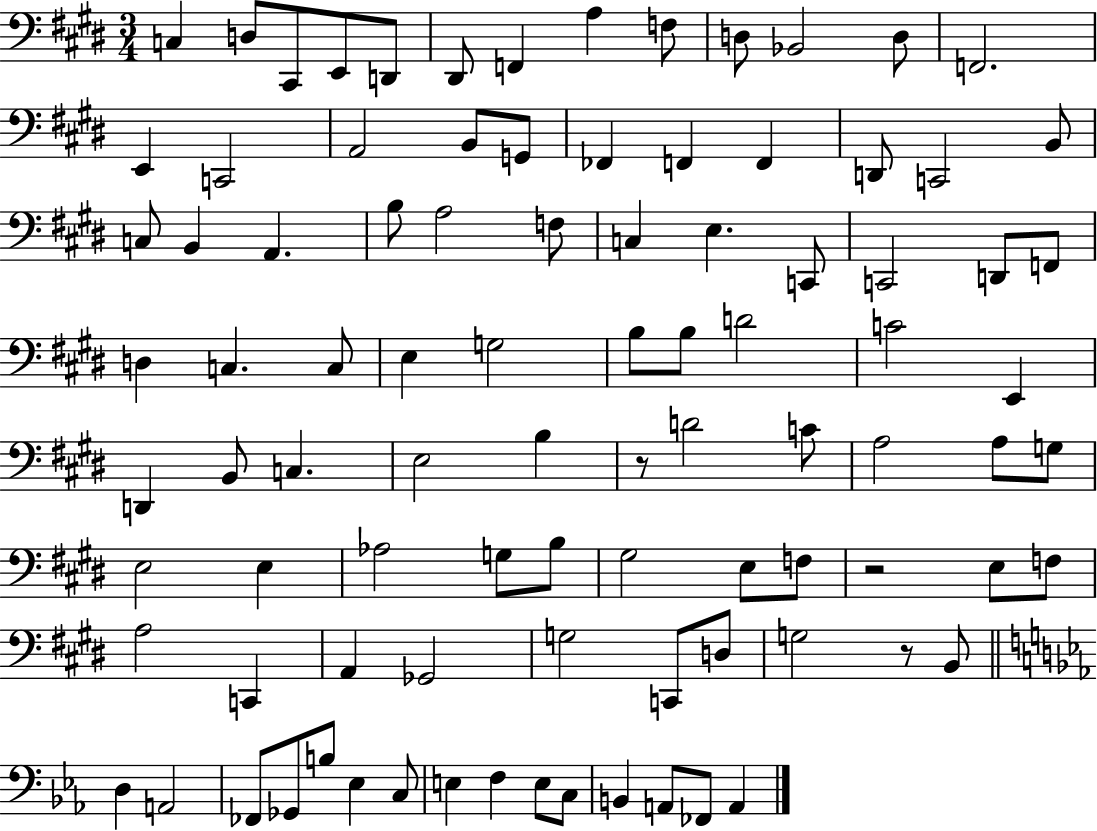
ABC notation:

X:1
T:
M:3/4
L:1/8
K:E clef=bass
=C,2 =D, ^C,, E,, =D,, | D,, =F,,2 A,2 =F, | =D, _B,,4 =D, | =F,,6 |
E,,2 =C,,4 | A,,4 B,, =G,, | _F,,2 =F,,2 =F,,2 | =D,, =C,,4 B,, |
=C, B,,2 A,,3 | B, A,4 =F, | =C,2 E,3 =C,, | =C,,4 =D,, =F,, |
=D,2 =C,3 =C, | E,2 =G,4 | B, B, =D4 | =C4 E,,2 |
=D,,2 B,, =C,3 | E,4 B,2 | z =D4 =C | A,4 A, =G, |
E,4 E,2 | _A,4 =G, B, | G,4 E, =F, | z4 E, =F, |
A,4 =C,,2 | A,,2 _G,,4 | =G,4 =C,, =D, | =G,4 z B,, ||
K:Eb clef=bass
D,2 =A,,4 | _F,, _G,, =B, E,2 C, | =E,2 F,2 =E, C, | =B,,2 =A,, _F,, =A,,2 |]